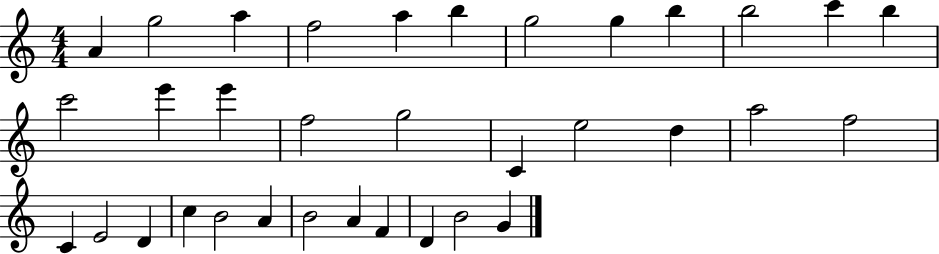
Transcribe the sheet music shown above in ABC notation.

X:1
T:
M:4/4
L:1/8
K:C
A2 g4 a2 | f4 a2 b2 | g4 g2 b2 | b4 c'2 b2 |
c'4 e'2 e'2 | f4 g4 | C2 e4 d2 | a4 f4 |
C2 E4 D2 | c2 B4 A2 | B4 A2 F2 | D2 B4 G2 |]